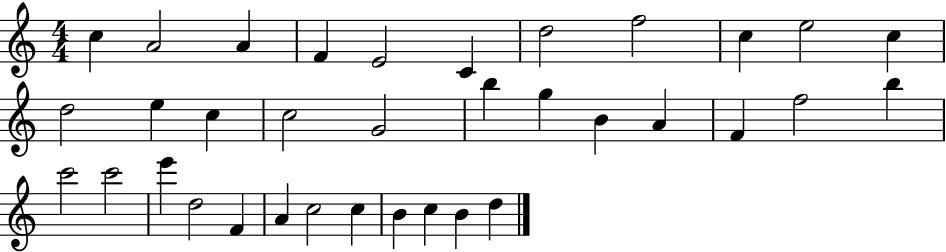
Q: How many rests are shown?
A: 0